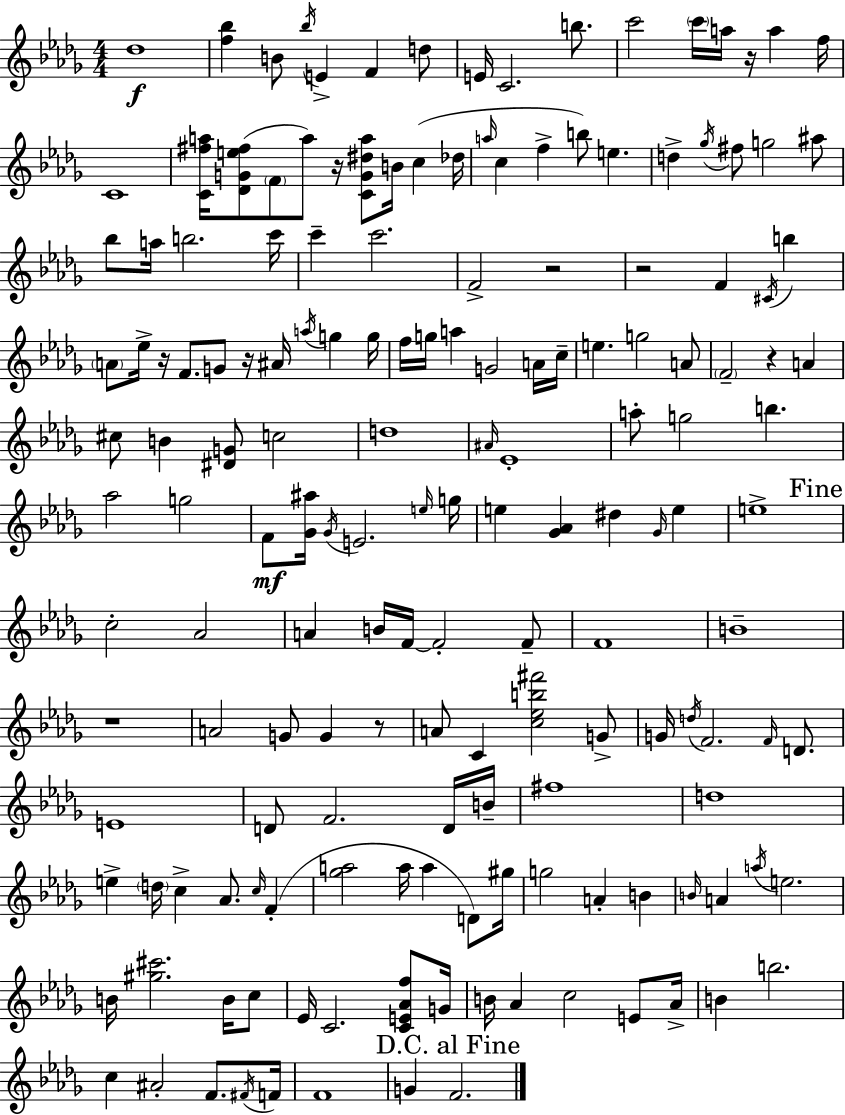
{
  \clef treble
  \numericTimeSignature
  \time 4/4
  \key bes \minor
  des''1\f | <f'' bes''>4 b'8 \acciaccatura { bes''16 } e'4-> f'4 d''8 | e'16 c'2. b''8. | c'''2 \parenthesize c'''16 a''16 r16 a''4 f''16 | \break c'1 | <c' fis'' a''>16 <des' g' e'' fis''>8( \parenthesize f'8 a''8) r16 <c' g' dis'' a''>8 b'16 c''4( des''16 | \grace { a''16 } c''4 f''4-> b''8) e''4. | d''4-> \acciaccatura { ges''16 } fis''8 g''2 ais''8 | \break bes''8 a''16 b''2. c'''16 | c'''4-- c'''2. | f'2-> r2 | r2 f'4 \acciaccatura { cis'16 } b''4 | \break \parenthesize a'8 ees''16-> r16 f'8. g'8 r16 ais'16 \acciaccatura { a''16 } g''4 g''16 | f''16 g''16 a''4 g'2 a'16 c''16-- | e''4. g''2 a'8 | \parenthesize f'2-- r4 a'4 | \break cis''8 b'4 <dis' g'>8 c''2 | d''1 | \grace { ais'16 } ees'1-. | a''8-. g''2 b''4. | \break aes''2 g''2 | f'8\mf <ges' ais''>16 \acciaccatura { ges'16 } e'2. \grace { e''16 } g''16 | e''4 <ges' aes'>4 dis''4 \grace { ges'16 } e''4 | e''1-> | \break \once \override Score.RehearsalMark.break-visibility = #begin-of-line-invisible \once \override Score.RehearsalMark.self-alignment-X = #RIGHT \mark "Fine" c''2-. aes'2 | a'4 b'16 f'16~ f'2-. f'8-- | f'1 | b'1-- | \break r1 | a'2 g'8 g'4 r8 | a'8 c'4 <c'' ees'' b'' fis'''>2 g'8-> | g'16 \acciaccatura { d''16 } f'2. \grace { f'16 } d'8. | \break e'1 | d'8 f'2. d'16 b'16-- | fis''1 | d''1 | \break e''4-> \parenthesize d''16 c''4-> aes'8. \grace { c''16 }( f'4-. | <ges'' a''>2 a''16 a''4 d'8) gis''16 | g''2 a'4-. b'4 | \grace { b'16 } a'4 \acciaccatura { a''16 } e''2. | \break b'16 <gis'' cis'''>2. b'16 c''8 | ees'16 c'2. <c' e' aes' f''>8 g'16 | b'16 aes'4 c''2 e'8 aes'16-> | b'4 b''2. | \break c''4 ais'2-. f'8. \acciaccatura { fis'16 } f'16 | f'1 | g'4 f'2. | \once \override Score.RehearsalMark.break-visibility = #begin-of-line-invisible \once \override Score.RehearsalMark.self-alignment-X = #RIGHT \mark "D.C. al Fine" \bar "|."
}